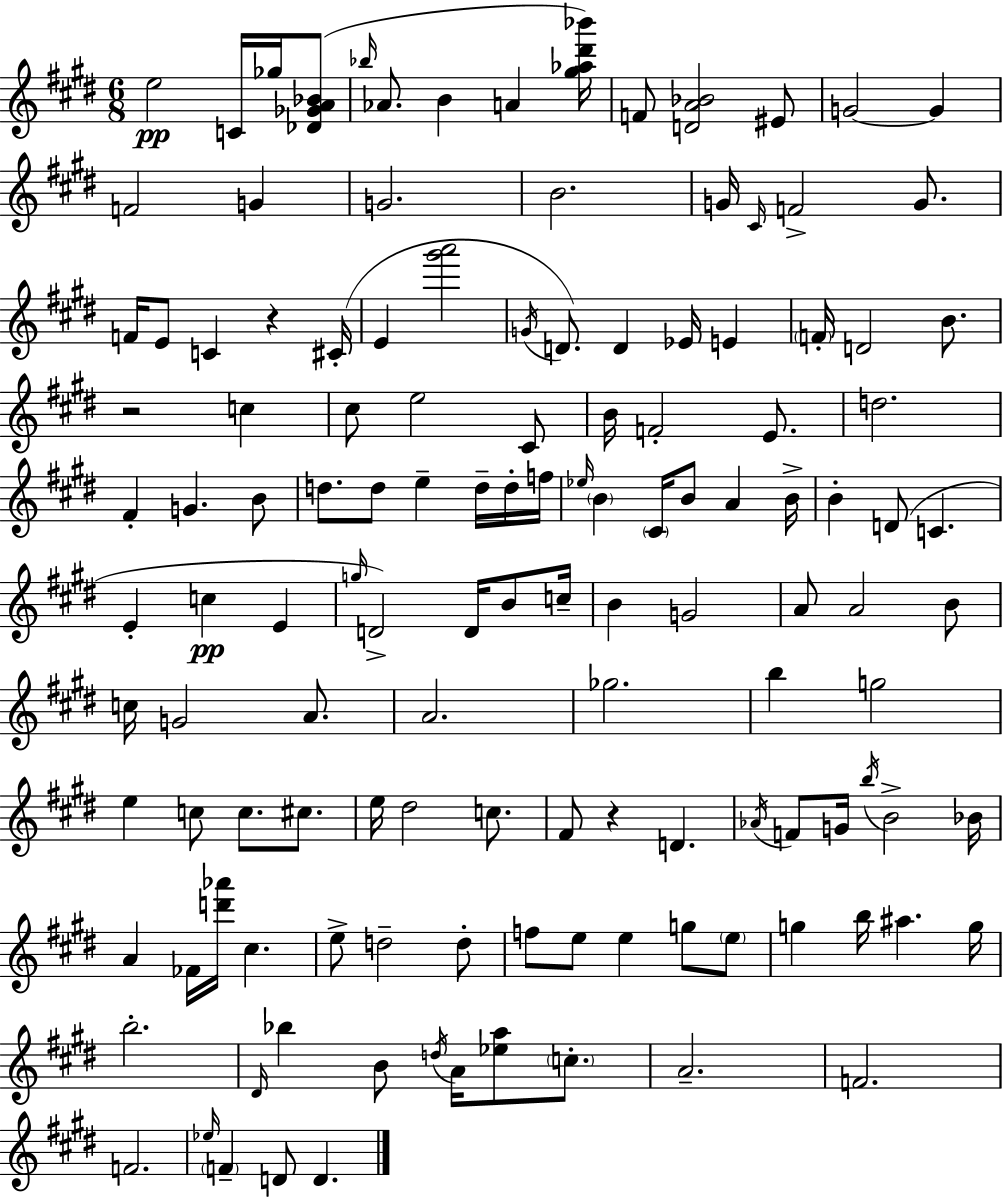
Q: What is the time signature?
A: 6/8